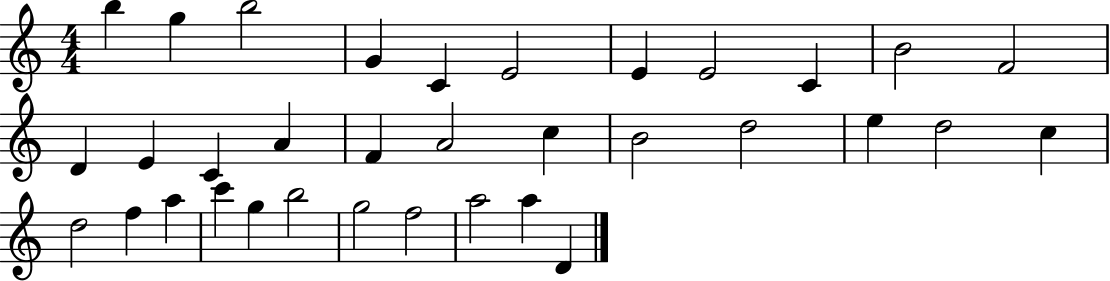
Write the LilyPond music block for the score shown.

{
  \clef treble
  \numericTimeSignature
  \time 4/4
  \key c \major
  b''4 g''4 b''2 | g'4 c'4 e'2 | e'4 e'2 c'4 | b'2 f'2 | \break d'4 e'4 c'4 a'4 | f'4 a'2 c''4 | b'2 d''2 | e''4 d''2 c''4 | \break d''2 f''4 a''4 | c'''4 g''4 b''2 | g''2 f''2 | a''2 a''4 d'4 | \break \bar "|."
}